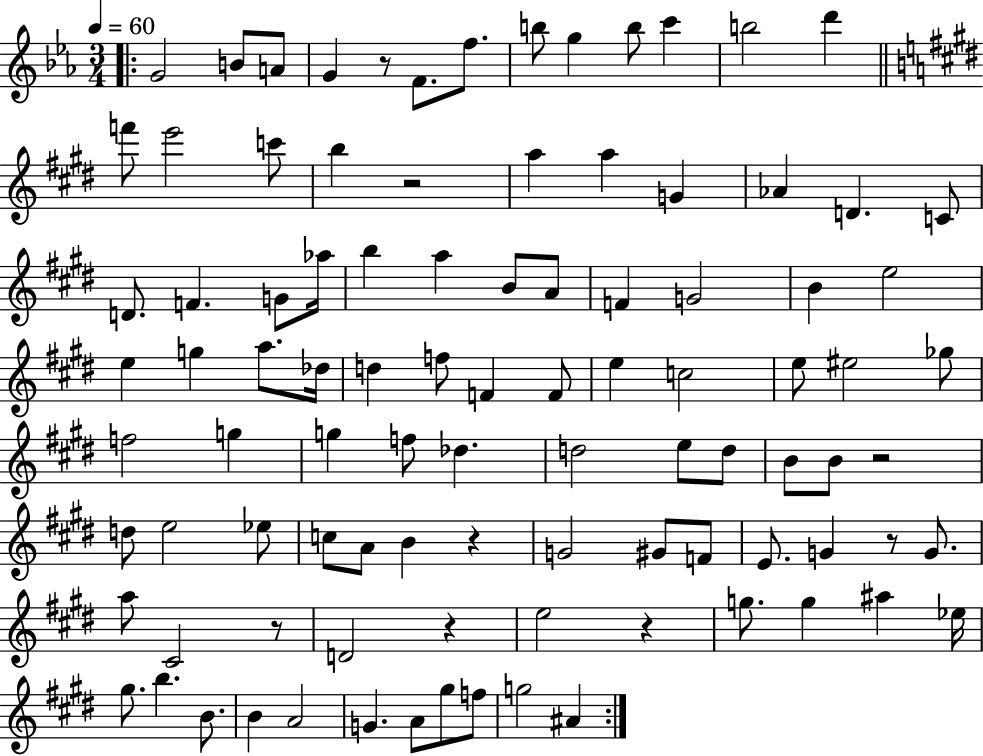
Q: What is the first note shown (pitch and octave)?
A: G4